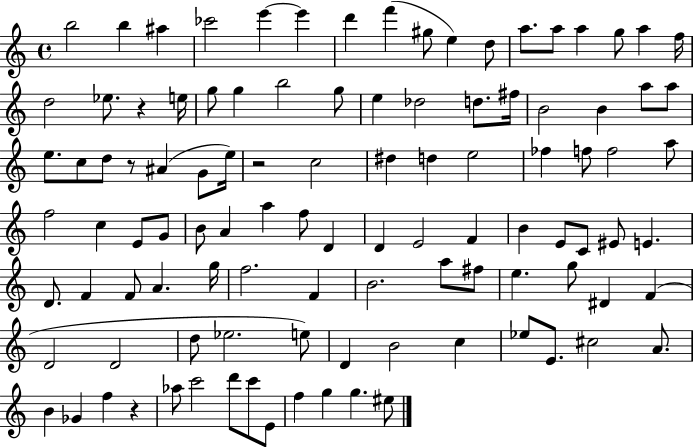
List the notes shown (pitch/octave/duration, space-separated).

B5/h B5/q A#5/q Cb6/h E6/q E6/q D6/q F6/q G#5/e E5/q D5/e A5/e. A5/e A5/q G5/e A5/q F5/s D5/h Eb5/e. R/q E5/s G5/e G5/q B5/h G5/e E5/q Db5/h D5/e. F#5/s B4/h B4/q A5/e A5/e E5/e. C5/e D5/e R/e A#4/q G4/e E5/s R/h C5/h D#5/q D5/q E5/h Fb5/q F5/e F5/h A5/e F5/h C5/q E4/e G4/e B4/e A4/q A5/q F5/e D4/q D4/q E4/h F4/q B4/q E4/e C4/e E#4/e E4/q. D4/e. F4/q F4/e A4/q. G5/s F5/h. F4/q B4/h. A5/e F#5/e E5/q. G5/e D#4/q F4/q D4/h D4/h D5/e Eb5/h. E5/e D4/q B4/h C5/q Eb5/e E4/e. C#5/h A4/e. B4/q Gb4/q F5/q R/q Ab5/e C6/h D6/e C6/e E4/e F5/q G5/q G5/q. E#5/e